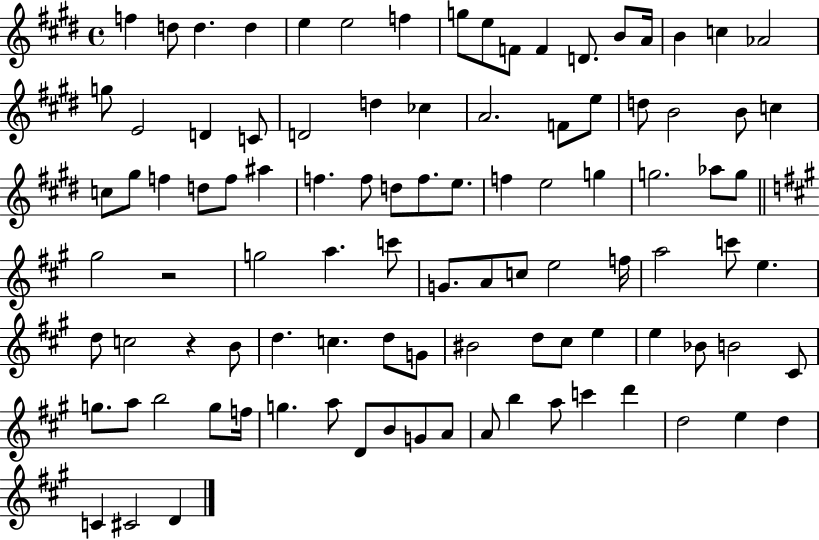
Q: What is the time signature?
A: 4/4